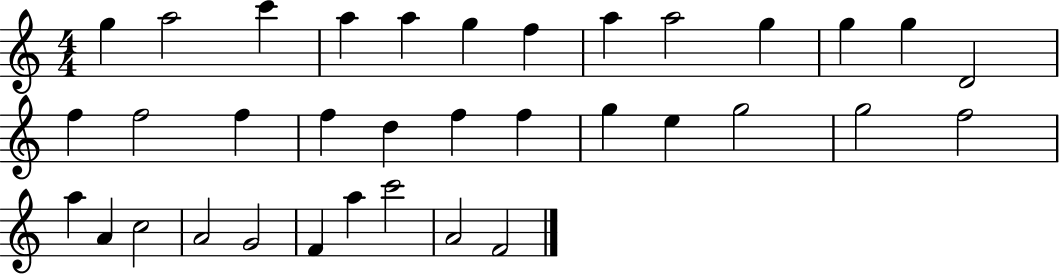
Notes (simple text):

G5/q A5/h C6/q A5/q A5/q G5/q F5/q A5/q A5/h G5/q G5/q G5/q D4/h F5/q F5/h F5/q F5/q D5/q F5/q F5/q G5/q E5/q G5/h G5/h F5/h A5/q A4/q C5/h A4/h G4/h F4/q A5/q C6/h A4/h F4/h